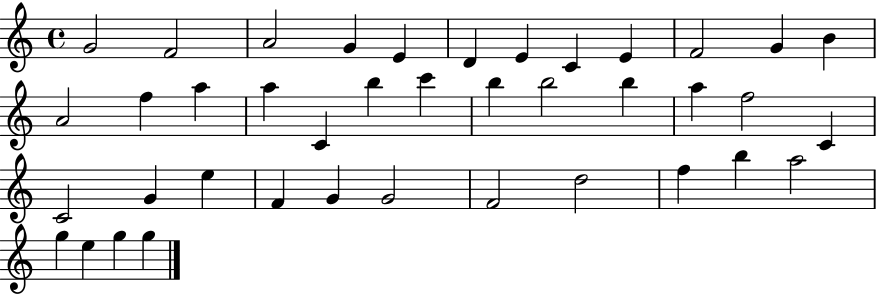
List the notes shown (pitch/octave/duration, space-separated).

G4/h F4/h A4/h G4/q E4/q D4/q E4/q C4/q E4/q F4/h G4/q B4/q A4/h F5/q A5/q A5/q C4/q B5/q C6/q B5/q B5/h B5/q A5/q F5/h C4/q C4/h G4/q E5/q F4/q G4/q G4/h F4/h D5/h F5/q B5/q A5/h G5/q E5/q G5/q G5/q